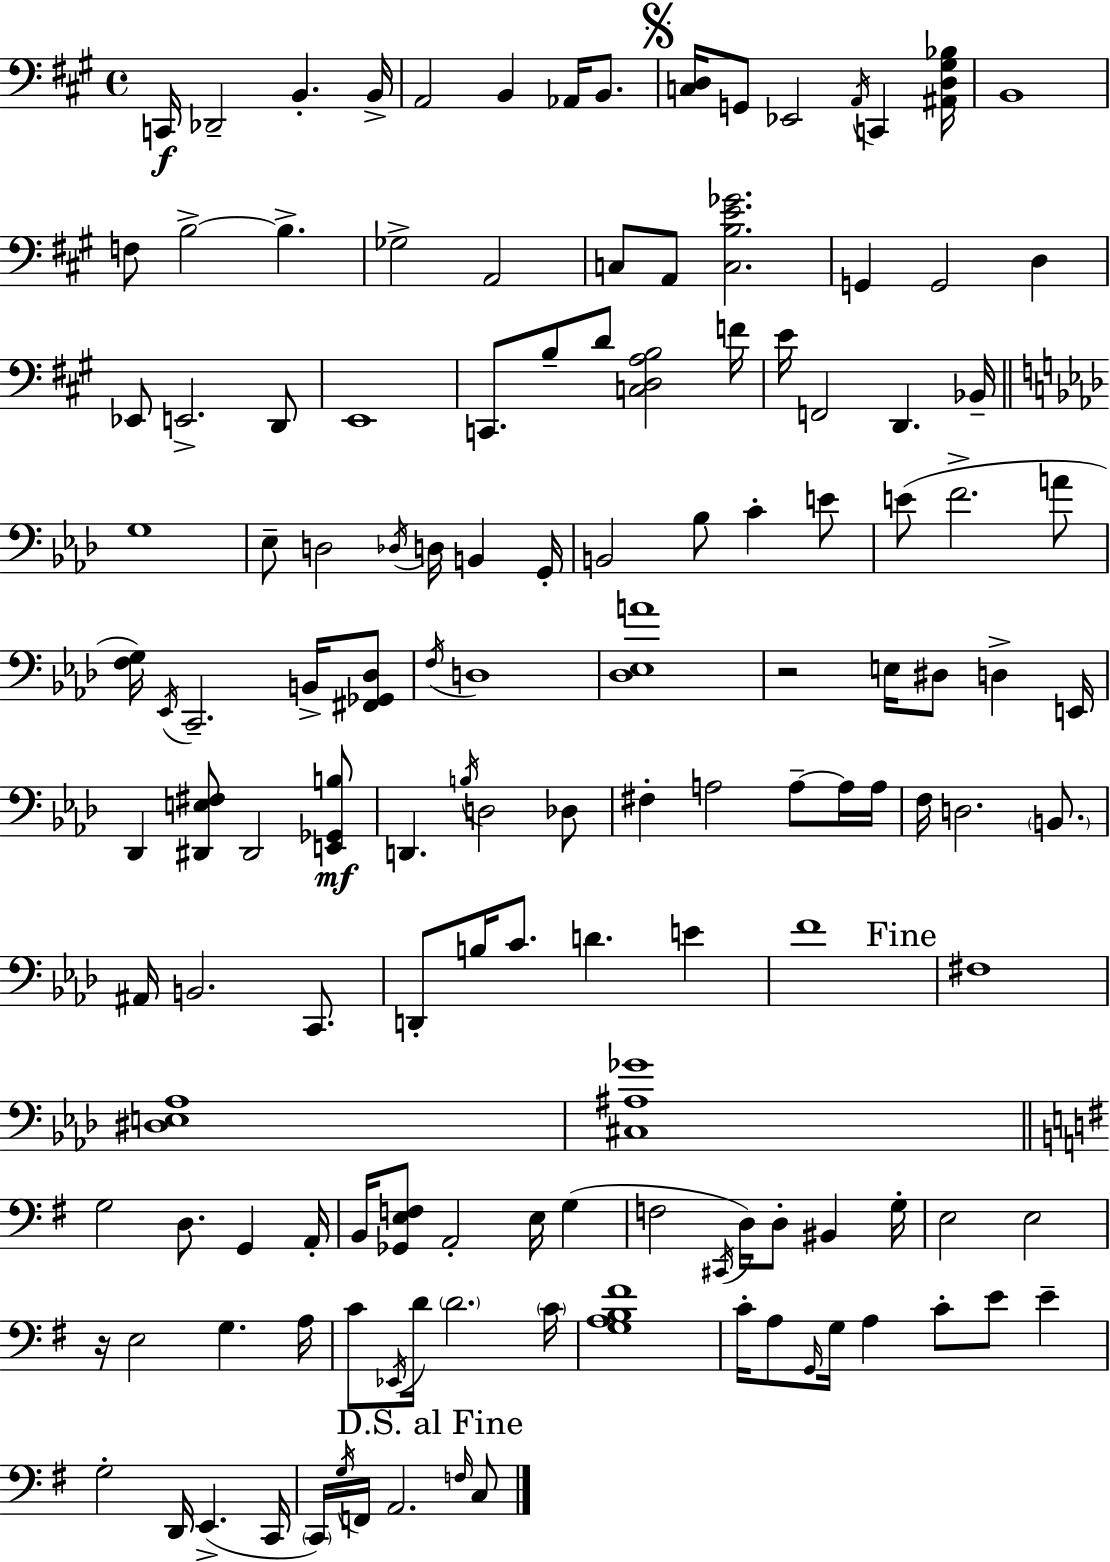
{
  \clef bass
  \time 4/4
  \defaultTimeSignature
  \key a \major
  c,16\f des,2-- b,4.-. b,16-> | a,2 b,4 aes,16 b,8. | \mark \markup { \musicglyph "scripts.segno" } <c d>16 g,8 ees,2 \acciaccatura { a,16 } c,4 <ais, d gis bes>16 | b,1 | \break f8 b2->~ b4.-> | ges2-> a,2 | c8 a,8 <c b e' ges'>2. | g,4 g,2 d4 | \break ees,8 e,2.-> d,8 | e,1 | c,8. b8-- d'8 <c d a b>2 f'16 | e'16 f,2 d,4. bes,16-- | \break \bar "||" \break \key aes \major g1 | ees8-- d2 \acciaccatura { des16 } d16 b,4 g,16-. | b,2 bes8 c'4-. e'8 | e'8( f'2.-> a'8 | \break <f g>16) \acciaccatura { ees,16 } c,2.-- b,16-> <fis, ges, des>8 | \acciaccatura { f16 } d1 | <des ees a'>1 | r2 e16 dis8 d4-> e,16 | \break des,4 <dis, e fis>8 dis,2 <e, ges, b>8\mf | d,4. \acciaccatura { b16 } d2 des8 | fis4-. a2 a8--~ a16 a16 | f16 d2. \parenthesize b,8. | \break ais,16 b,2. c,8. | d,8-. b16 c'8. d'4. e'4 | f'1 | \once \override Score.RehearsalMark.break-visibility = #begin-of-line-invisible \once \override Score.RehearsalMark.self-alignment-X = #RIGHT \mark "Fine" fis1 | \break <dis e aes>1 | <cis ais ges'>1 | \bar "||" \break \key g \major g2 d8. g,4 a,16-. | b,16 <ges, e f>8 a,2-. e16 g4( | f2 \acciaccatura { cis,16 }) d16 d8-. bis,4 g16-. | e2 e2 | \break r16 e2 g4. a16 | c'8 \acciaccatura { ees,16 } d'16 \parenthesize d'2. \parenthesize c'16 | <g a b fis'>1 | c'16-. a8 \grace { g,16 } g16 a4 c'8-. e'8 e'4-- | \break g2-. d,16 e,4.->( c,16 | \parenthesize c,16) \acciaccatura { g16 } f,16 a,2. \grace { f16 } c8 | \once \override Score.RehearsalMark.break-visibility = #begin-of-line-invisible \once \override Score.RehearsalMark.self-alignment-X = #RIGHT \mark "D.S. al Fine" \bar "|."
}